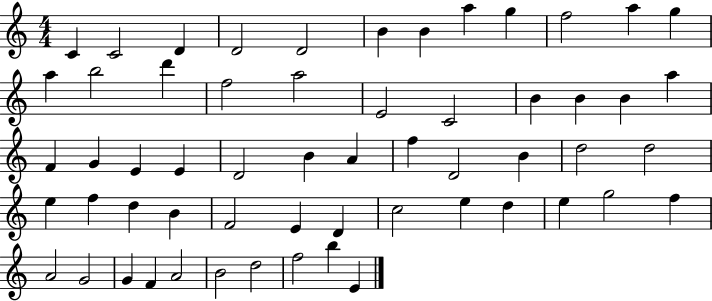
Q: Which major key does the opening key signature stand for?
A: C major